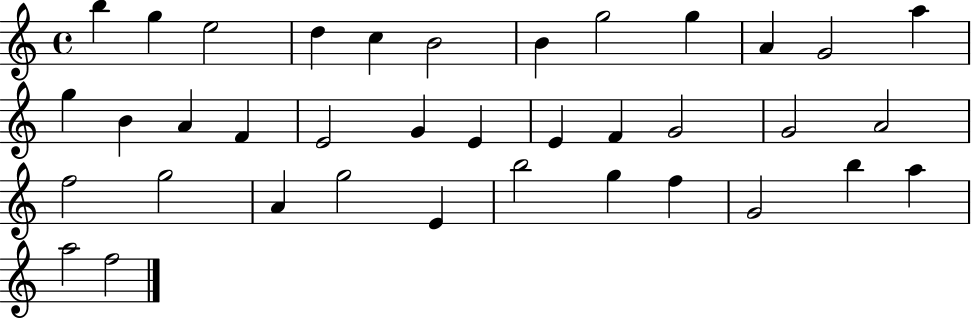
X:1
T:
M:C
L:1/8
K:C
b2 g2 e4 | d2 c2 B4 | B2 g4 g2 | A2 G4 a2 |
g2 B2 A2 F2 | E4 G2 E2 | E2 F2 G4 | G4 A4 |
f4 g4 | A2 g4 E2 | b4 g2 f2 | G4 b2 a2 |
a4 f4 |]